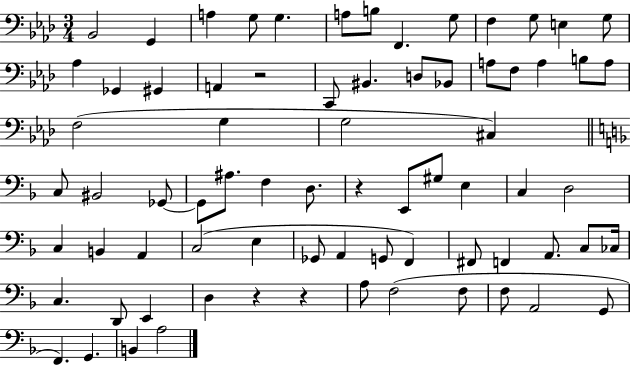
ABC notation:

X:1
T:
M:3/4
L:1/8
K:Ab clef=bass
B,,4 G,,2 | =A,2 G, G,3 | =A, =B, F,,3 G, | F,2 G, =E,2 G, |
A,2 _G,,2 ^G,,2 | =A,,2 z4 | C,, ^B,,3 =D, _B,, | =A, F, =A,2 =B, =A, |
(F,4 G,2 | G,4 ^C,2) ||
K:F clef=bass
C, ^B,,4 _G,,- | _G,, ^A,3/2 F,2 D,3/2 | z2 E,, ^G, E,2 | C,2 D,4 |
C,2 =B,,2 A,,2 | (C,4 E,2 | _G,, A,,2 =G,, F,,2) | ^F,, =F,,2 A,,3/2 C, _C,/2 |
C,3 D,, E,,2 | D,2 z2 z2 | A, (F,4 F, | F, A,,4 G,, |
F,,3) G,,3 | =B,,2 A,4 |]